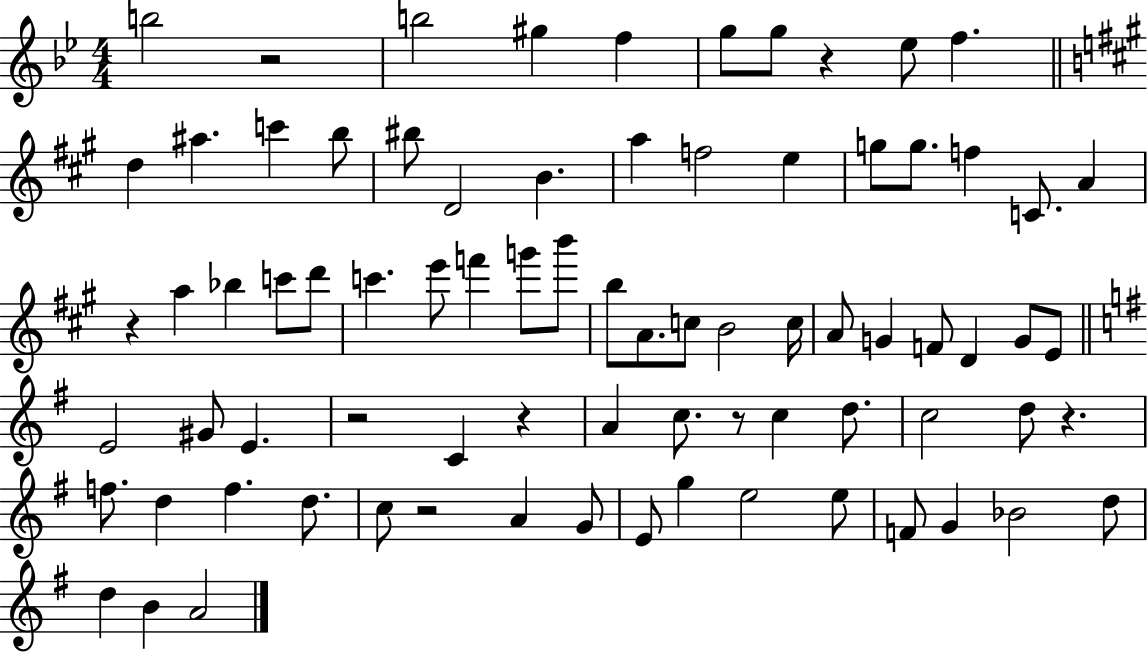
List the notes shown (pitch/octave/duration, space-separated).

B5/h R/h B5/h G#5/q F5/q G5/e G5/e R/q Eb5/e F5/q. D5/q A#5/q. C6/q B5/e B#5/e D4/h B4/q. A5/q F5/h E5/q G5/e G5/e. F5/q C4/e. A4/q R/q A5/q Bb5/q C6/e D6/e C6/q. E6/e F6/q G6/e B6/e B5/e A4/e. C5/e B4/h C5/s A4/e G4/q F4/e D4/q G4/e E4/e E4/h G#4/e E4/q. R/h C4/q R/q A4/q C5/e. R/e C5/q D5/e. C5/h D5/e R/q. F5/e. D5/q F5/q. D5/e. C5/e R/h A4/q G4/e E4/e G5/q E5/h E5/e F4/e G4/q Bb4/h D5/e D5/q B4/q A4/h